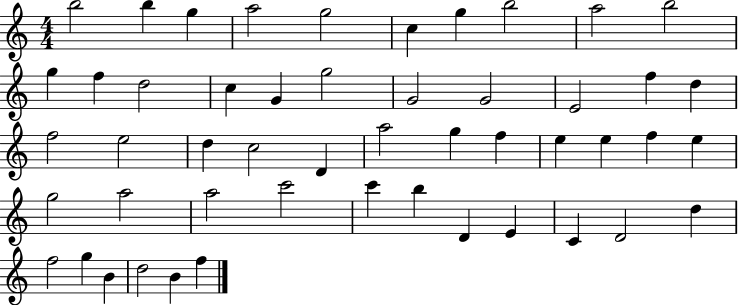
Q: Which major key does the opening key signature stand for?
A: C major